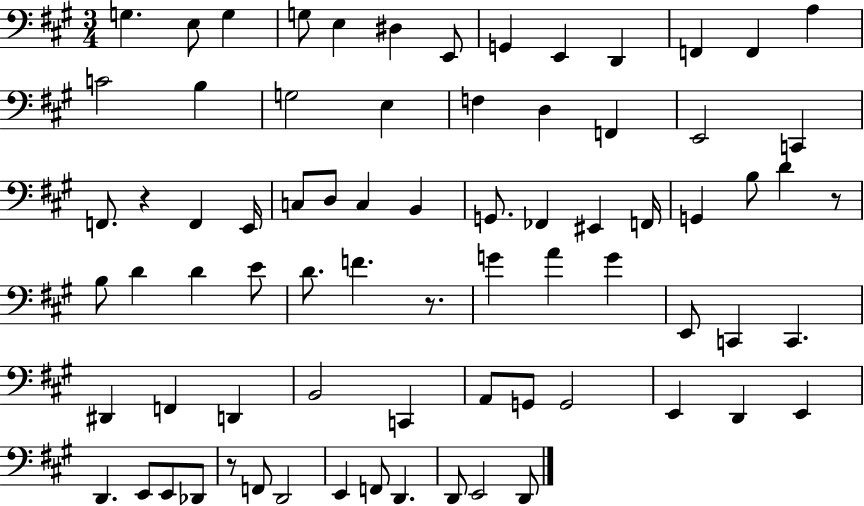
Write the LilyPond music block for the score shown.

{
  \clef bass
  \numericTimeSignature
  \time 3/4
  \key a \major
  g4. e8 g4 | g8 e4 dis4 e,8 | g,4 e,4 d,4 | f,4 f,4 a4 | \break c'2 b4 | g2 e4 | f4 d4 f,4 | e,2 c,4 | \break f,8. r4 f,4 e,16 | c8 d8 c4 b,4 | g,8. fes,4 eis,4 f,16 | g,4 b8 d'4 r8 | \break b8 d'4 d'4 e'8 | d'8. f'4. r8. | g'4 a'4 g'4 | e,8 c,4 c,4. | \break dis,4 f,4 d,4 | b,2 c,4 | a,8 g,8 g,2 | e,4 d,4 e,4 | \break d,4. e,8 e,8 des,8 | r8 f,8 d,2 | e,4 f,8 d,4. | d,8 e,2 d,8 | \break \bar "|."
}